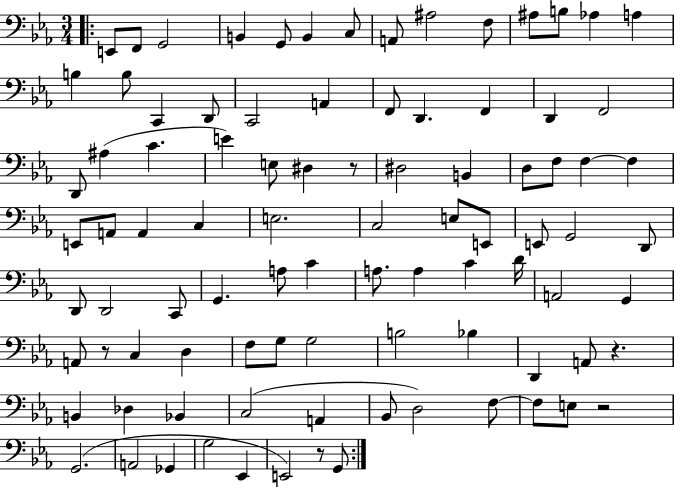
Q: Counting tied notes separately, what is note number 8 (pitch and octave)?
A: A2